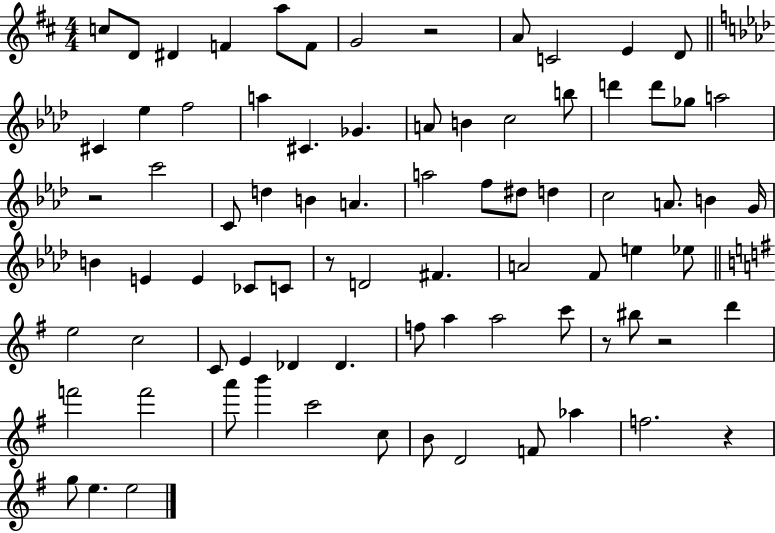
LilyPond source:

{
  \clef treble
  \numericTimeSignature
  \time 4/4
  \key d \major
  c''8 d'8 dis'4 f'4 a''8 f'8 | g'2 r2 | a'8 c'2 e'4 d'8 | \bar "||" \break \key aes \major cis'4 ees''4 f''2 | a''4 cis'4. ges'4. | a'8 b'4 c''2 b''8 | d'''4 d'''8 ges''8 a''2 | \break r2 c'''2 | c'8 d''4 b'4 a'4. | a''2 f''8 dis''8 d''4 | c''2 a'8. b'4 g'16 | \break b'4 e'4 e'4 ces'8 c'8 | r8 d'2 fis'4. | a'2 f'8 e''4 ees''8 | \bar "||" \break \key e \minor e''2 c''2 | c'8 e'4 des'4 des'4. | f''8 a''4 a''2 c'''8 | r8 bis''8 r2 d'''4 | \break f'''2 f'''2 | a'''8 b'''4 c'''2 c''8 | b'8 d'2 f'8 aes''4 | f''2. r4 | \break g''8 e''4. e''2 | \bar "|."
}